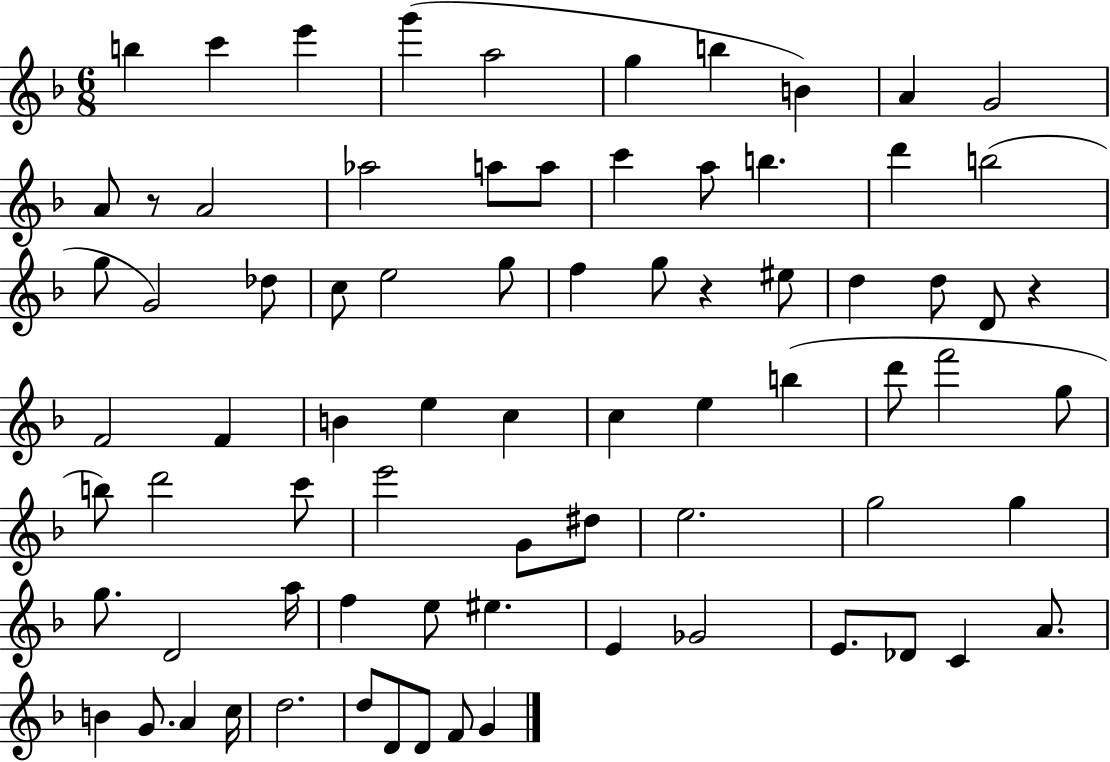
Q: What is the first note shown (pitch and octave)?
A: B5